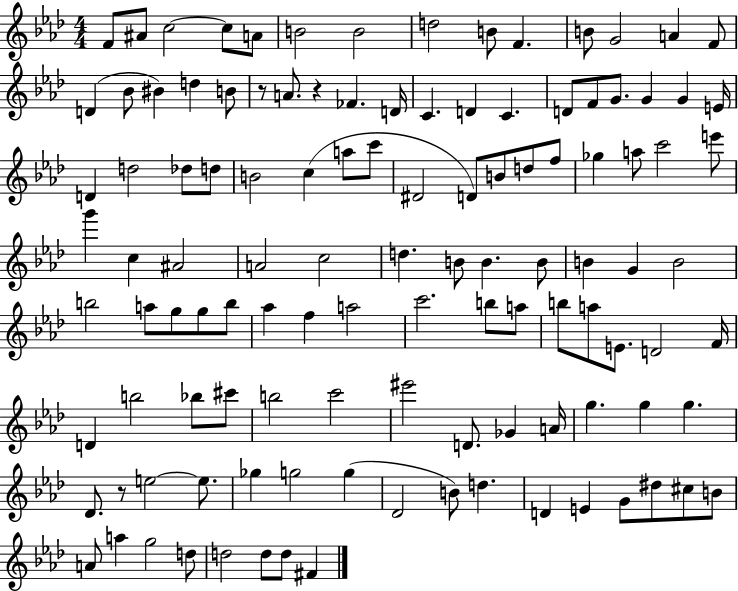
{
  \clef treble
  \numericTimeSignature
  \time 4/4
  \key aes \major
  f'8 ais'8 c''2~ c''8 a'8 | b'2 b'2 | d''2 b'8 f'4. | b'8 g'2 a'4 f'8 | \break d'4( bes'8 bis'4) d''4 b'8 | r8 a'8. r4 fes'4. d'16 | c'4. d'4 c'4. | d'8 f'8 g'8. g'4 g'4 e'16 | \break d'4 d''2 des''8 d''8 | b'2 c''4( a''8 c'''8 | dis'2 d'8) b'8 d''8 f''8 | ges''4 a''8 c'''2 e'''8 | \break g'''4 c''4 ais'2 | a'2 c''2 | d''4. b'8 b'4. b'8 | b'4 g'4 b'2 | \break b''2 a''8 g''8 g''8 b''8 | aes''4 f''4 a''2 | c'''2. b''8 a''8 | b''8 a''8 e'8. d'2 f'16 | \break d'4 b''2 bes''8 cis'''8 | b''2 c'''2 | eis'''2 d'8. ges'4 a'16 | g''4. g''4 g''4. | \break des'8. r8 e''2~ e''8. | ges''4 g''2 g''4( | des'2 b'8) d''4. | d'4 e'4 g'8 dis''8 cis''8 b'8 | \break a'8 a''4 g''2 d''8 | d''2 d''8 d''8 fis'4 | \bar "|."
}